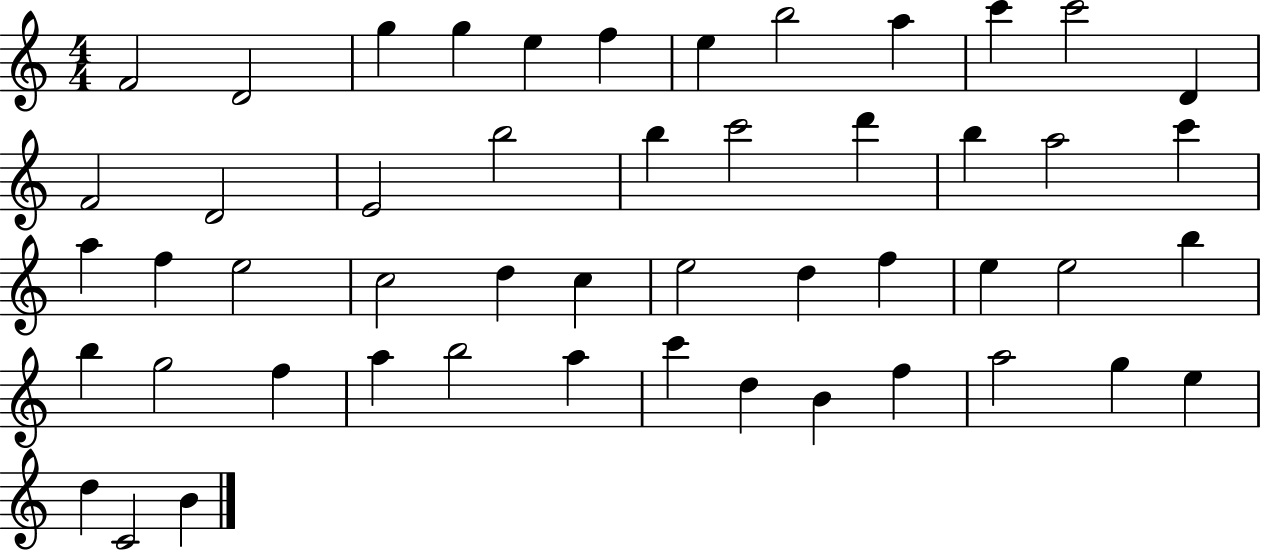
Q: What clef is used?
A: treble